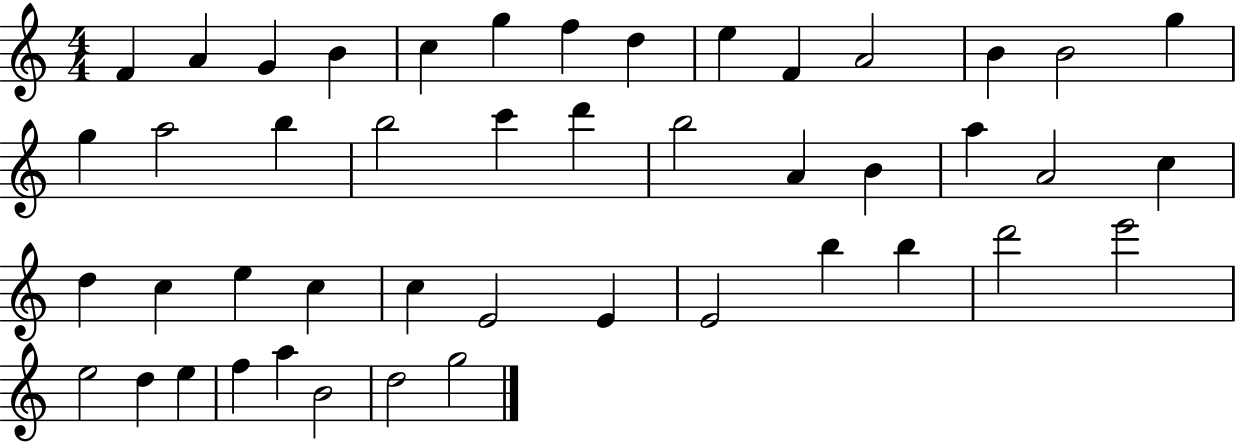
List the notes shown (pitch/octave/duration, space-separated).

F4/q A4/q G4/q B4/q C5/q G5/q F5/q D5/q E5/q F4/q A4/h B4/q B4/h G5/q G5/q A5/h B5/q B5/h C6/q D6/q B5/h A4/q B4/q A5/q A4/h C5/q D5/q C5/q E5/q C5/q C5/q E4/h E4/q E4/h B5/q B5/q D6/h E6/h E5/h D5/q E5/q F5/q A5/q B4/h D5/h G5/h